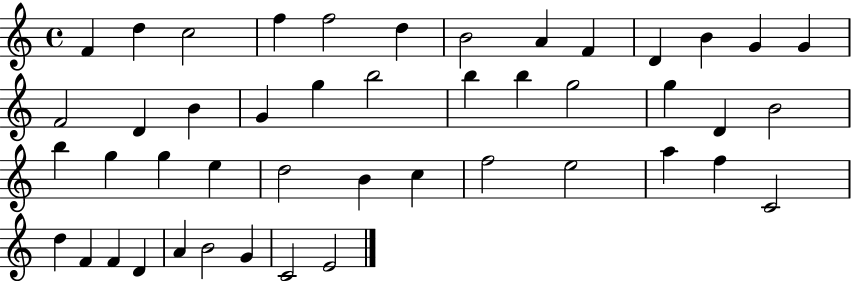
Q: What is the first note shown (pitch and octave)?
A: F4